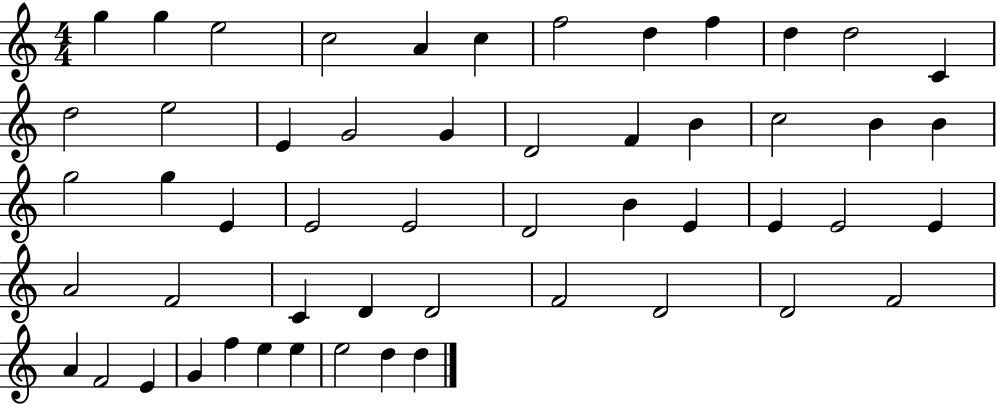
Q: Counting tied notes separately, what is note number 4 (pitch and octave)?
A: C5